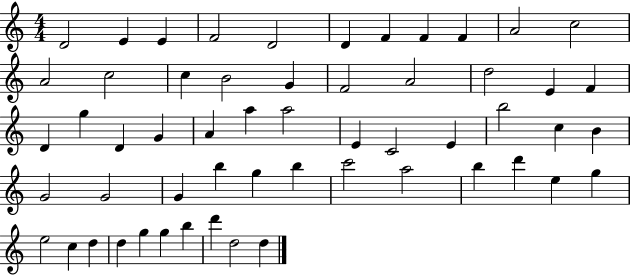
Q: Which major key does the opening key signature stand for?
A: C major